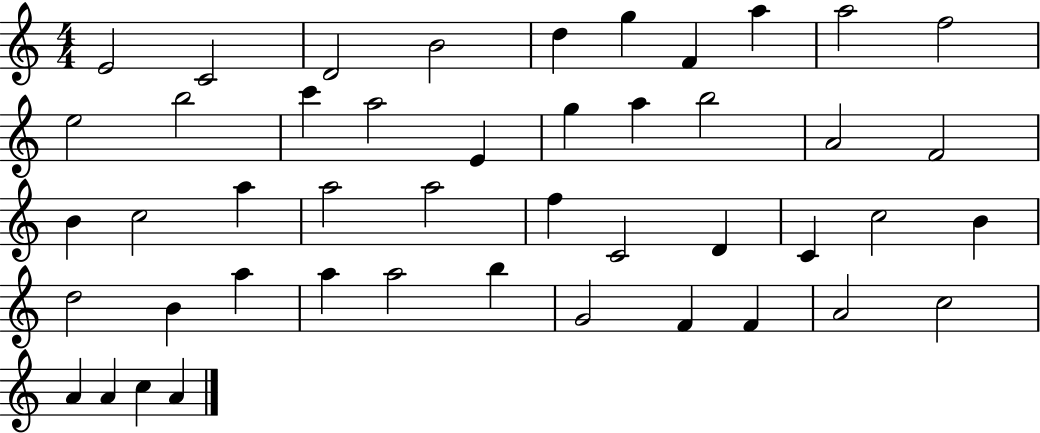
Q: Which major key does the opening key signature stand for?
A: C major